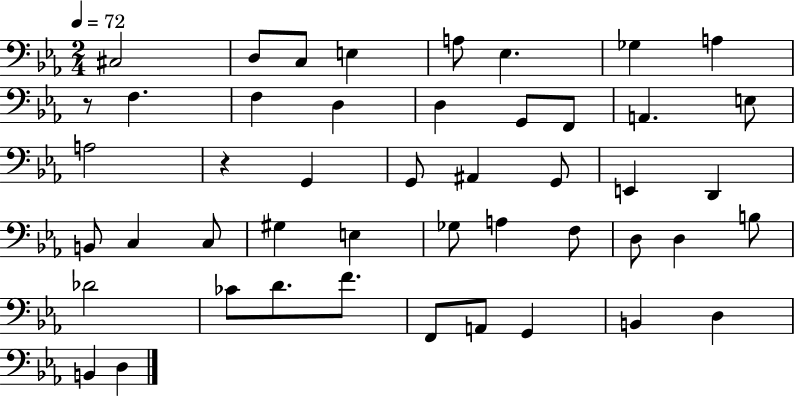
C#3/h D3/e C3/e E3/q A3/e Eb3/q. Gb3/q A3/q R/e F3/q. F3/q D3/q D3/q G2/e F2/e A2/q. E3/e A3/h R/q G2/q G2/e A#2/q G2/e E2/q D2/q B2/e C3/q C3/e G#3/q E3/q Gb3/e A3/q F3/e D3/e D3/q B3/e Db4/h Cb4/e D4/e. F4/e. F2/e A2/e G2/q B2/q D3/q B2/q D3/q